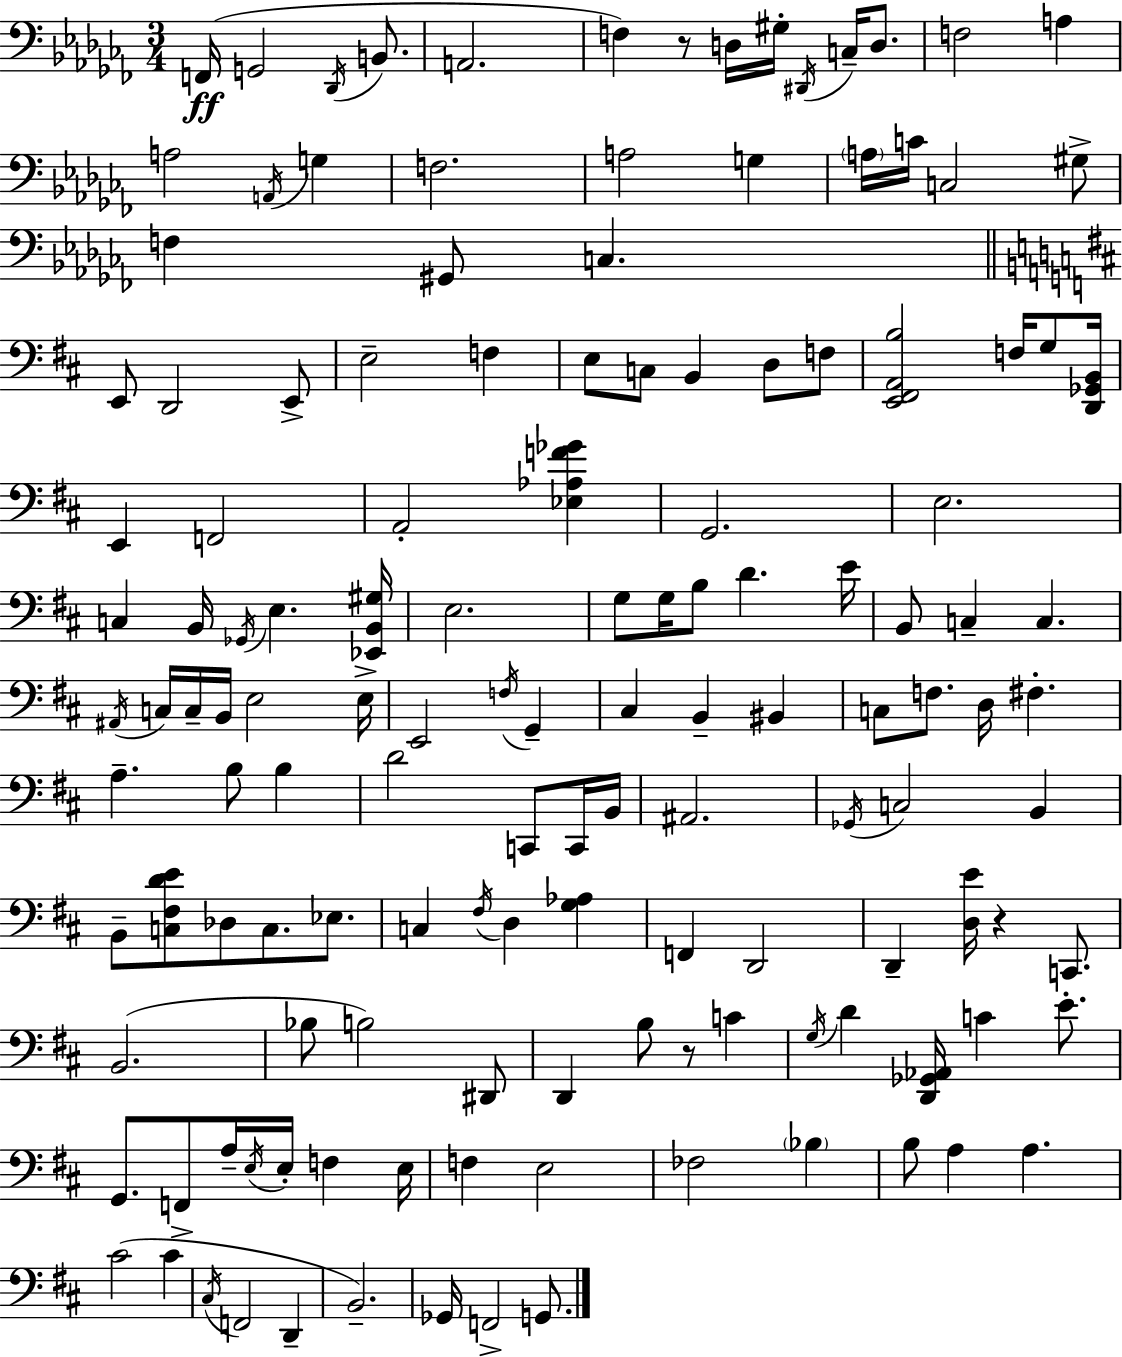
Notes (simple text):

F2/s G2/h {Db2/s} B2/e. A2/h. F3/q R/e D3/s G#3/s {D#2/s} C3/s D3/e. F3/h A3/q A3/h {A2/s} G3/q F3/h. A3/h G3/q A3/s C4/s C3/h G#3/e F3/q G#2/e C3/q. E2/e D2/h E2/e E3/h F3/q E3/e C3/e B2/q D3/e F3/e [E2,F#2,A2,B3]/h F3/s G3/e [D2,Gb2,B2]/s E2/q F2/h A2/h [Eb3,Ab3,F4,Gb4]/q G2/h. E3/h. C3/q B2/s {Gb2/s} E3/q. [Eb2,B2,G#3]/s E3/h. G3/e G3/s B3/e D4/q. E4/s B2/e C3/q C3/q. {A#2/s} C3/s C3/s B2/s E3/h E3/s E2/h {F3/s} G2/q C#3/q B2/q B#2/q C3/e F3/e. D3/s F#3/q. A3/q. B3/e B3/q D4/h C2/e C2/s B2/s A#2/h. {Gb2/s} C3/h B2/q B2/e [C3,F#3,D4,E4]/e Db3/e C3/e. Eb3/e. C3/q {F#3/s} D3/q [G3,Ab3]/q F2/q D2/h D2/q [D3,E4]/s R/q C2/e. B2/h. Bb3/e B3/h D#2/e D2/q B3/e R/e C4/q {G3/s} D4/q [D2,Gb2,Ab2]/s C4/q E4/e. G2/e. F2/e A3/s {E3/s} E3/s F3/q E3/s F3/q E3/h Fb3/h Bb3/q B3/e A3/q A3/q. C#4/h C#4/q {C#3/s} F2/h D2/q B2/h. Gb2/s F2/h G2/e.